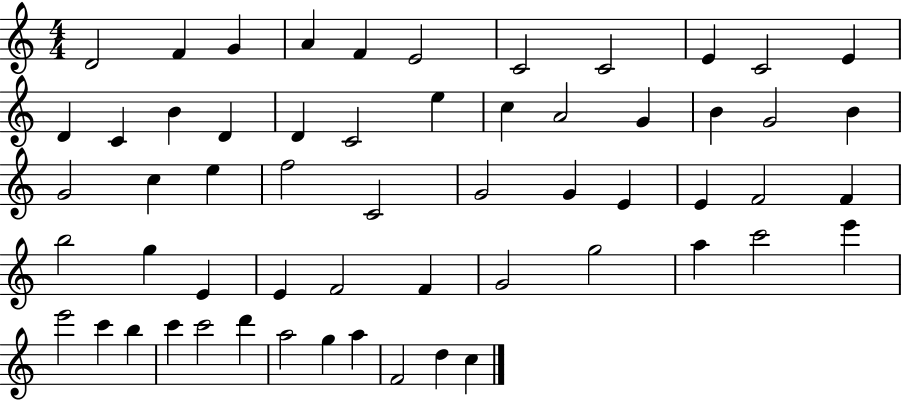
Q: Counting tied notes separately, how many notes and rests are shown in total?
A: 58